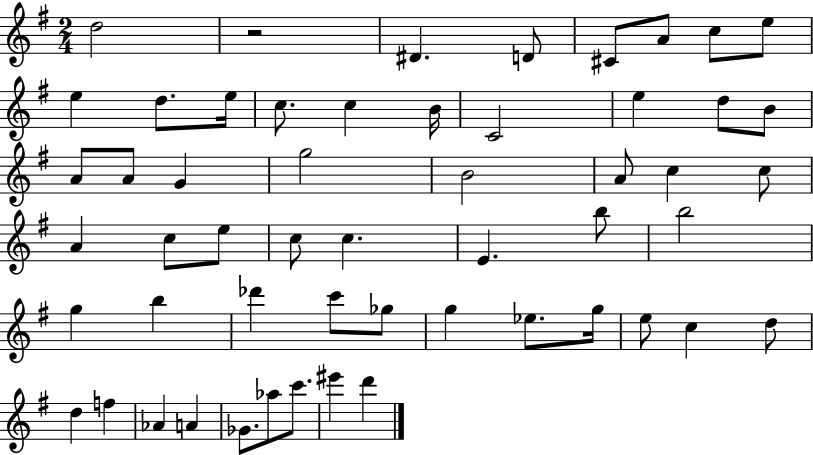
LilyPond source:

{
  \clef treble
  \numericTimeSignature
  \time 2/4
  \key g \major
  d''2 | r2 | dis'4. d'8 | cis'8 a'8 c''8 e''8 | \break e''4 d''8. e''16 | c''8. c''4 b'16 | c'2 | e''4 d''8 b'8 | \break a'8 a'8 g'4 | g''2 | b'2 | a'8 c''4 c''8 | \break a'4 c''8 e''8 | c''8 c''4. | e'4. b''8 | b''2 | \break g''4 b''4 | des'''4 c'''8 ges''8 | g''4 ees''8. g''16 | e''8 c''4 d''8 | \break d''4 f''4 | aes'4 a'4 | ges'8. aes''8 c'''8. | eis'''4 d'''4 | \break \bar "|."
}